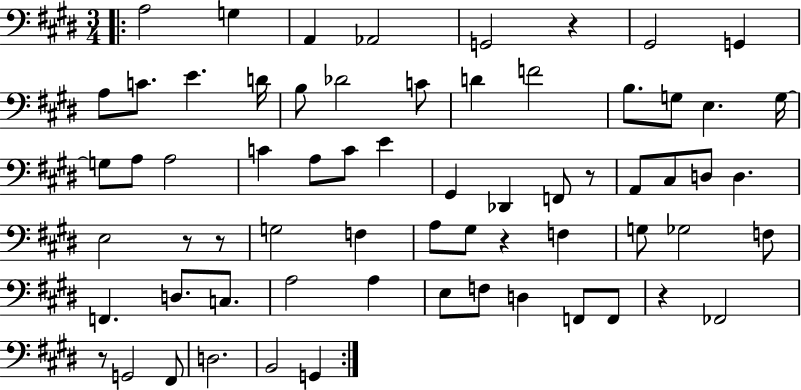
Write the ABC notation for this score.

X:1
T:
M:3/4
L:1/8
K:E clef=bass
|: A,4 =G,2 | A,,2 _A,,4 | =G,,4 z2 | G,,4 =G,,2 |
A, =C3/2 E3 =D/2 | B, _D4 =C | =D2 =F4 | B,3/2 =G, E,3 =G,/2- |
=G, A, A,4 | =C2 A, =C E2 | G,,2 _D,,2 =F,, z | A,, C, =D, =D,3 |
E,4 z z | =G,4 =F,2 | A, G, z2 =F,2 | =G, _G,4 =F, |
=F,,3 =D,3/2 =C,3/2 | A,4 A,2 | E, =F, =D,2 =F,, =F,, | z2 _F,,4 |
z =G,,4 F,, | =D,6 | B,,4 =G,,2 :|